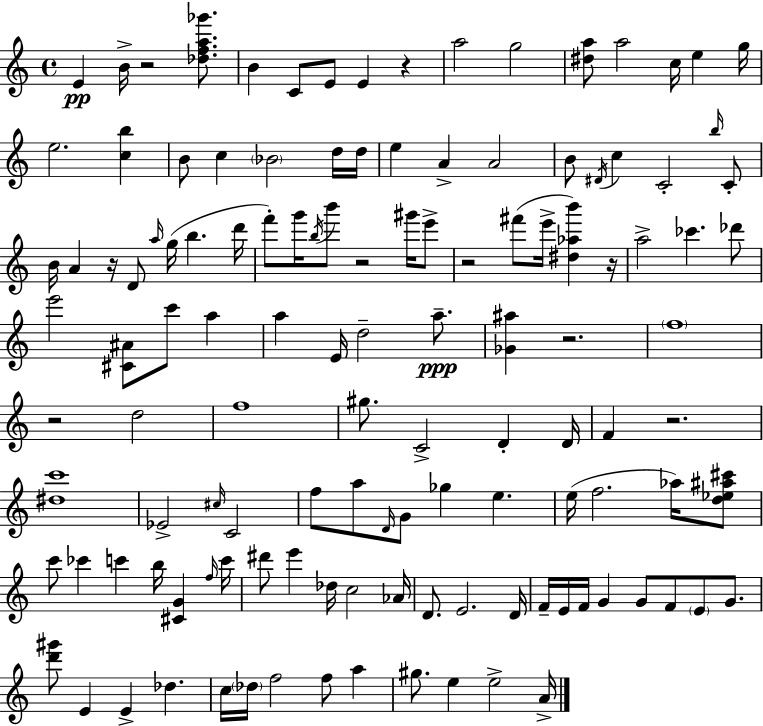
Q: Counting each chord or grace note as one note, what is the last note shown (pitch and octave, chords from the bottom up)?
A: A4